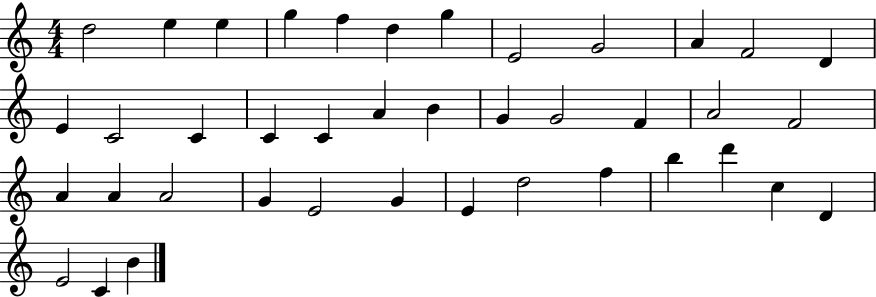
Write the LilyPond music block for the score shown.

{
  \clef treble
  \numericTimeSignature
  \time 4/4
  \key c \major
  d''2 e''4 e''4 | g''4 f''4 d''4 g''4 | e'2 g'2 | a'4 f'2 d'4 | \break e'4 c'2 c'4 | c'4 c'4 a'4 b'4 | g'4 g'2 f'4 | a'2 f'2 | \break a'4 a'4 a'2 | g'4 e'2 g'4 | e'4 d''2 f''4 | b''4 d'''4 c''4 d'4 | \break e'2 c'4 b'4 | \bar "|."
}